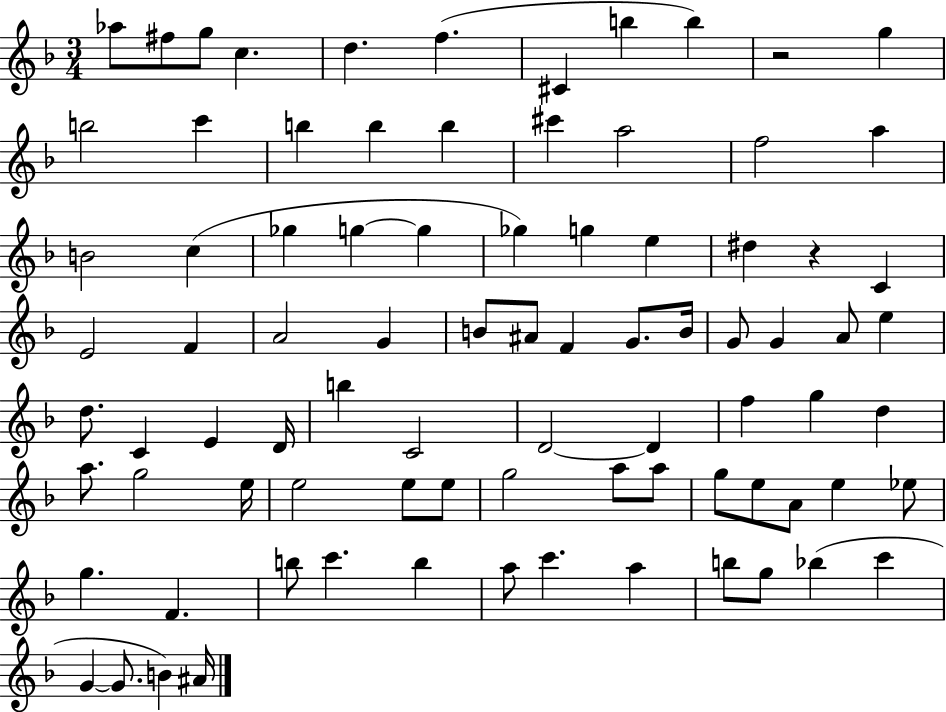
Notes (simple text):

Ab5/e F#5/e G5/e C5/q. D5/q. F5/q. C#4/q B5/q B5/q R/h G5/q B5/h C6/q B5/q B5/q B5/q C#6/q A5/h F5/h A5/q B4/h C5/q Gb5/q G5/q G5/q Gb5/q G5/q E5/q D#5/q R/q C4/q E4/h F4/q A4/h G4/q B4/e A#4/e F4/q G4/e. B4/s G4/e G4/q A4/e E5/q D5/e. C4/q E4/q D4/s B5/q C4/h D4/h D4/q F5/q G5/q D5/q A5/e. G5/h E5/s E5/h E5/e E5/e G5/h A5/e A5/e G5/e E5/e A4/e E5/q Eb5/e G5/q. F4/q. B5/e C6/q. B5/q A5/e C6/q. A5/q B5/e G5/e Bb5/q C6/q G4/q G4/e. B4/q A#4/s